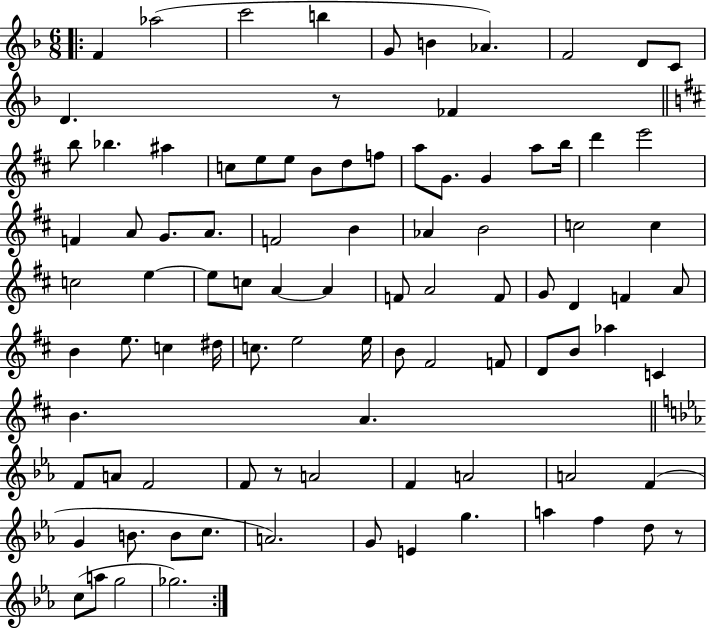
{
  \clef treble
  \numericTimeSignature
  \time 6/8
  \key f \major
  \repeat volta 2 { \bar ".|:" f'4 aes''2( | c'''2 b''4 | g'8 b'4 aes'4.) | f'2 d'8 c'8 | \break d'4. r8 fes'4 | \bar "||" \break \key b \minor b''8 bes''4. ais''4 | c''8 e''8 e''8 b'8 d''8 f''8 | a''8 g'8. g'4 a''8 b''16 | d'''4 e'''2 | \break f'4 a'8 g'8. a'8. | f'2 b'4 | aes'4 b'2 | c''2 c''4 | \break c''2 e''4~ | e''8 c''8 a'4~ a'4 | f'8 a'2 f'8 | g'8 d'4 f'4 a'8 | \break b'4 e''8. c''4 dis''16 | c''8. e''2 e''16 | b'8 fis'2 f'8 | d'8 b'8 aes''4 c'4 | \break b'4. a'4. | \bar "||" \break \key c \minor f'8 a'8 f'2 | f'8 r8 a'2 | f'4 a'2 | a'2 f'4( | \break g'4 b'8. b'8 c''8. | a'2.) | g'8 e'4 g''4. | a''4 f''4 d''8 r8 | \break c''8( a''8 g''2 | ges''2.) | }
}